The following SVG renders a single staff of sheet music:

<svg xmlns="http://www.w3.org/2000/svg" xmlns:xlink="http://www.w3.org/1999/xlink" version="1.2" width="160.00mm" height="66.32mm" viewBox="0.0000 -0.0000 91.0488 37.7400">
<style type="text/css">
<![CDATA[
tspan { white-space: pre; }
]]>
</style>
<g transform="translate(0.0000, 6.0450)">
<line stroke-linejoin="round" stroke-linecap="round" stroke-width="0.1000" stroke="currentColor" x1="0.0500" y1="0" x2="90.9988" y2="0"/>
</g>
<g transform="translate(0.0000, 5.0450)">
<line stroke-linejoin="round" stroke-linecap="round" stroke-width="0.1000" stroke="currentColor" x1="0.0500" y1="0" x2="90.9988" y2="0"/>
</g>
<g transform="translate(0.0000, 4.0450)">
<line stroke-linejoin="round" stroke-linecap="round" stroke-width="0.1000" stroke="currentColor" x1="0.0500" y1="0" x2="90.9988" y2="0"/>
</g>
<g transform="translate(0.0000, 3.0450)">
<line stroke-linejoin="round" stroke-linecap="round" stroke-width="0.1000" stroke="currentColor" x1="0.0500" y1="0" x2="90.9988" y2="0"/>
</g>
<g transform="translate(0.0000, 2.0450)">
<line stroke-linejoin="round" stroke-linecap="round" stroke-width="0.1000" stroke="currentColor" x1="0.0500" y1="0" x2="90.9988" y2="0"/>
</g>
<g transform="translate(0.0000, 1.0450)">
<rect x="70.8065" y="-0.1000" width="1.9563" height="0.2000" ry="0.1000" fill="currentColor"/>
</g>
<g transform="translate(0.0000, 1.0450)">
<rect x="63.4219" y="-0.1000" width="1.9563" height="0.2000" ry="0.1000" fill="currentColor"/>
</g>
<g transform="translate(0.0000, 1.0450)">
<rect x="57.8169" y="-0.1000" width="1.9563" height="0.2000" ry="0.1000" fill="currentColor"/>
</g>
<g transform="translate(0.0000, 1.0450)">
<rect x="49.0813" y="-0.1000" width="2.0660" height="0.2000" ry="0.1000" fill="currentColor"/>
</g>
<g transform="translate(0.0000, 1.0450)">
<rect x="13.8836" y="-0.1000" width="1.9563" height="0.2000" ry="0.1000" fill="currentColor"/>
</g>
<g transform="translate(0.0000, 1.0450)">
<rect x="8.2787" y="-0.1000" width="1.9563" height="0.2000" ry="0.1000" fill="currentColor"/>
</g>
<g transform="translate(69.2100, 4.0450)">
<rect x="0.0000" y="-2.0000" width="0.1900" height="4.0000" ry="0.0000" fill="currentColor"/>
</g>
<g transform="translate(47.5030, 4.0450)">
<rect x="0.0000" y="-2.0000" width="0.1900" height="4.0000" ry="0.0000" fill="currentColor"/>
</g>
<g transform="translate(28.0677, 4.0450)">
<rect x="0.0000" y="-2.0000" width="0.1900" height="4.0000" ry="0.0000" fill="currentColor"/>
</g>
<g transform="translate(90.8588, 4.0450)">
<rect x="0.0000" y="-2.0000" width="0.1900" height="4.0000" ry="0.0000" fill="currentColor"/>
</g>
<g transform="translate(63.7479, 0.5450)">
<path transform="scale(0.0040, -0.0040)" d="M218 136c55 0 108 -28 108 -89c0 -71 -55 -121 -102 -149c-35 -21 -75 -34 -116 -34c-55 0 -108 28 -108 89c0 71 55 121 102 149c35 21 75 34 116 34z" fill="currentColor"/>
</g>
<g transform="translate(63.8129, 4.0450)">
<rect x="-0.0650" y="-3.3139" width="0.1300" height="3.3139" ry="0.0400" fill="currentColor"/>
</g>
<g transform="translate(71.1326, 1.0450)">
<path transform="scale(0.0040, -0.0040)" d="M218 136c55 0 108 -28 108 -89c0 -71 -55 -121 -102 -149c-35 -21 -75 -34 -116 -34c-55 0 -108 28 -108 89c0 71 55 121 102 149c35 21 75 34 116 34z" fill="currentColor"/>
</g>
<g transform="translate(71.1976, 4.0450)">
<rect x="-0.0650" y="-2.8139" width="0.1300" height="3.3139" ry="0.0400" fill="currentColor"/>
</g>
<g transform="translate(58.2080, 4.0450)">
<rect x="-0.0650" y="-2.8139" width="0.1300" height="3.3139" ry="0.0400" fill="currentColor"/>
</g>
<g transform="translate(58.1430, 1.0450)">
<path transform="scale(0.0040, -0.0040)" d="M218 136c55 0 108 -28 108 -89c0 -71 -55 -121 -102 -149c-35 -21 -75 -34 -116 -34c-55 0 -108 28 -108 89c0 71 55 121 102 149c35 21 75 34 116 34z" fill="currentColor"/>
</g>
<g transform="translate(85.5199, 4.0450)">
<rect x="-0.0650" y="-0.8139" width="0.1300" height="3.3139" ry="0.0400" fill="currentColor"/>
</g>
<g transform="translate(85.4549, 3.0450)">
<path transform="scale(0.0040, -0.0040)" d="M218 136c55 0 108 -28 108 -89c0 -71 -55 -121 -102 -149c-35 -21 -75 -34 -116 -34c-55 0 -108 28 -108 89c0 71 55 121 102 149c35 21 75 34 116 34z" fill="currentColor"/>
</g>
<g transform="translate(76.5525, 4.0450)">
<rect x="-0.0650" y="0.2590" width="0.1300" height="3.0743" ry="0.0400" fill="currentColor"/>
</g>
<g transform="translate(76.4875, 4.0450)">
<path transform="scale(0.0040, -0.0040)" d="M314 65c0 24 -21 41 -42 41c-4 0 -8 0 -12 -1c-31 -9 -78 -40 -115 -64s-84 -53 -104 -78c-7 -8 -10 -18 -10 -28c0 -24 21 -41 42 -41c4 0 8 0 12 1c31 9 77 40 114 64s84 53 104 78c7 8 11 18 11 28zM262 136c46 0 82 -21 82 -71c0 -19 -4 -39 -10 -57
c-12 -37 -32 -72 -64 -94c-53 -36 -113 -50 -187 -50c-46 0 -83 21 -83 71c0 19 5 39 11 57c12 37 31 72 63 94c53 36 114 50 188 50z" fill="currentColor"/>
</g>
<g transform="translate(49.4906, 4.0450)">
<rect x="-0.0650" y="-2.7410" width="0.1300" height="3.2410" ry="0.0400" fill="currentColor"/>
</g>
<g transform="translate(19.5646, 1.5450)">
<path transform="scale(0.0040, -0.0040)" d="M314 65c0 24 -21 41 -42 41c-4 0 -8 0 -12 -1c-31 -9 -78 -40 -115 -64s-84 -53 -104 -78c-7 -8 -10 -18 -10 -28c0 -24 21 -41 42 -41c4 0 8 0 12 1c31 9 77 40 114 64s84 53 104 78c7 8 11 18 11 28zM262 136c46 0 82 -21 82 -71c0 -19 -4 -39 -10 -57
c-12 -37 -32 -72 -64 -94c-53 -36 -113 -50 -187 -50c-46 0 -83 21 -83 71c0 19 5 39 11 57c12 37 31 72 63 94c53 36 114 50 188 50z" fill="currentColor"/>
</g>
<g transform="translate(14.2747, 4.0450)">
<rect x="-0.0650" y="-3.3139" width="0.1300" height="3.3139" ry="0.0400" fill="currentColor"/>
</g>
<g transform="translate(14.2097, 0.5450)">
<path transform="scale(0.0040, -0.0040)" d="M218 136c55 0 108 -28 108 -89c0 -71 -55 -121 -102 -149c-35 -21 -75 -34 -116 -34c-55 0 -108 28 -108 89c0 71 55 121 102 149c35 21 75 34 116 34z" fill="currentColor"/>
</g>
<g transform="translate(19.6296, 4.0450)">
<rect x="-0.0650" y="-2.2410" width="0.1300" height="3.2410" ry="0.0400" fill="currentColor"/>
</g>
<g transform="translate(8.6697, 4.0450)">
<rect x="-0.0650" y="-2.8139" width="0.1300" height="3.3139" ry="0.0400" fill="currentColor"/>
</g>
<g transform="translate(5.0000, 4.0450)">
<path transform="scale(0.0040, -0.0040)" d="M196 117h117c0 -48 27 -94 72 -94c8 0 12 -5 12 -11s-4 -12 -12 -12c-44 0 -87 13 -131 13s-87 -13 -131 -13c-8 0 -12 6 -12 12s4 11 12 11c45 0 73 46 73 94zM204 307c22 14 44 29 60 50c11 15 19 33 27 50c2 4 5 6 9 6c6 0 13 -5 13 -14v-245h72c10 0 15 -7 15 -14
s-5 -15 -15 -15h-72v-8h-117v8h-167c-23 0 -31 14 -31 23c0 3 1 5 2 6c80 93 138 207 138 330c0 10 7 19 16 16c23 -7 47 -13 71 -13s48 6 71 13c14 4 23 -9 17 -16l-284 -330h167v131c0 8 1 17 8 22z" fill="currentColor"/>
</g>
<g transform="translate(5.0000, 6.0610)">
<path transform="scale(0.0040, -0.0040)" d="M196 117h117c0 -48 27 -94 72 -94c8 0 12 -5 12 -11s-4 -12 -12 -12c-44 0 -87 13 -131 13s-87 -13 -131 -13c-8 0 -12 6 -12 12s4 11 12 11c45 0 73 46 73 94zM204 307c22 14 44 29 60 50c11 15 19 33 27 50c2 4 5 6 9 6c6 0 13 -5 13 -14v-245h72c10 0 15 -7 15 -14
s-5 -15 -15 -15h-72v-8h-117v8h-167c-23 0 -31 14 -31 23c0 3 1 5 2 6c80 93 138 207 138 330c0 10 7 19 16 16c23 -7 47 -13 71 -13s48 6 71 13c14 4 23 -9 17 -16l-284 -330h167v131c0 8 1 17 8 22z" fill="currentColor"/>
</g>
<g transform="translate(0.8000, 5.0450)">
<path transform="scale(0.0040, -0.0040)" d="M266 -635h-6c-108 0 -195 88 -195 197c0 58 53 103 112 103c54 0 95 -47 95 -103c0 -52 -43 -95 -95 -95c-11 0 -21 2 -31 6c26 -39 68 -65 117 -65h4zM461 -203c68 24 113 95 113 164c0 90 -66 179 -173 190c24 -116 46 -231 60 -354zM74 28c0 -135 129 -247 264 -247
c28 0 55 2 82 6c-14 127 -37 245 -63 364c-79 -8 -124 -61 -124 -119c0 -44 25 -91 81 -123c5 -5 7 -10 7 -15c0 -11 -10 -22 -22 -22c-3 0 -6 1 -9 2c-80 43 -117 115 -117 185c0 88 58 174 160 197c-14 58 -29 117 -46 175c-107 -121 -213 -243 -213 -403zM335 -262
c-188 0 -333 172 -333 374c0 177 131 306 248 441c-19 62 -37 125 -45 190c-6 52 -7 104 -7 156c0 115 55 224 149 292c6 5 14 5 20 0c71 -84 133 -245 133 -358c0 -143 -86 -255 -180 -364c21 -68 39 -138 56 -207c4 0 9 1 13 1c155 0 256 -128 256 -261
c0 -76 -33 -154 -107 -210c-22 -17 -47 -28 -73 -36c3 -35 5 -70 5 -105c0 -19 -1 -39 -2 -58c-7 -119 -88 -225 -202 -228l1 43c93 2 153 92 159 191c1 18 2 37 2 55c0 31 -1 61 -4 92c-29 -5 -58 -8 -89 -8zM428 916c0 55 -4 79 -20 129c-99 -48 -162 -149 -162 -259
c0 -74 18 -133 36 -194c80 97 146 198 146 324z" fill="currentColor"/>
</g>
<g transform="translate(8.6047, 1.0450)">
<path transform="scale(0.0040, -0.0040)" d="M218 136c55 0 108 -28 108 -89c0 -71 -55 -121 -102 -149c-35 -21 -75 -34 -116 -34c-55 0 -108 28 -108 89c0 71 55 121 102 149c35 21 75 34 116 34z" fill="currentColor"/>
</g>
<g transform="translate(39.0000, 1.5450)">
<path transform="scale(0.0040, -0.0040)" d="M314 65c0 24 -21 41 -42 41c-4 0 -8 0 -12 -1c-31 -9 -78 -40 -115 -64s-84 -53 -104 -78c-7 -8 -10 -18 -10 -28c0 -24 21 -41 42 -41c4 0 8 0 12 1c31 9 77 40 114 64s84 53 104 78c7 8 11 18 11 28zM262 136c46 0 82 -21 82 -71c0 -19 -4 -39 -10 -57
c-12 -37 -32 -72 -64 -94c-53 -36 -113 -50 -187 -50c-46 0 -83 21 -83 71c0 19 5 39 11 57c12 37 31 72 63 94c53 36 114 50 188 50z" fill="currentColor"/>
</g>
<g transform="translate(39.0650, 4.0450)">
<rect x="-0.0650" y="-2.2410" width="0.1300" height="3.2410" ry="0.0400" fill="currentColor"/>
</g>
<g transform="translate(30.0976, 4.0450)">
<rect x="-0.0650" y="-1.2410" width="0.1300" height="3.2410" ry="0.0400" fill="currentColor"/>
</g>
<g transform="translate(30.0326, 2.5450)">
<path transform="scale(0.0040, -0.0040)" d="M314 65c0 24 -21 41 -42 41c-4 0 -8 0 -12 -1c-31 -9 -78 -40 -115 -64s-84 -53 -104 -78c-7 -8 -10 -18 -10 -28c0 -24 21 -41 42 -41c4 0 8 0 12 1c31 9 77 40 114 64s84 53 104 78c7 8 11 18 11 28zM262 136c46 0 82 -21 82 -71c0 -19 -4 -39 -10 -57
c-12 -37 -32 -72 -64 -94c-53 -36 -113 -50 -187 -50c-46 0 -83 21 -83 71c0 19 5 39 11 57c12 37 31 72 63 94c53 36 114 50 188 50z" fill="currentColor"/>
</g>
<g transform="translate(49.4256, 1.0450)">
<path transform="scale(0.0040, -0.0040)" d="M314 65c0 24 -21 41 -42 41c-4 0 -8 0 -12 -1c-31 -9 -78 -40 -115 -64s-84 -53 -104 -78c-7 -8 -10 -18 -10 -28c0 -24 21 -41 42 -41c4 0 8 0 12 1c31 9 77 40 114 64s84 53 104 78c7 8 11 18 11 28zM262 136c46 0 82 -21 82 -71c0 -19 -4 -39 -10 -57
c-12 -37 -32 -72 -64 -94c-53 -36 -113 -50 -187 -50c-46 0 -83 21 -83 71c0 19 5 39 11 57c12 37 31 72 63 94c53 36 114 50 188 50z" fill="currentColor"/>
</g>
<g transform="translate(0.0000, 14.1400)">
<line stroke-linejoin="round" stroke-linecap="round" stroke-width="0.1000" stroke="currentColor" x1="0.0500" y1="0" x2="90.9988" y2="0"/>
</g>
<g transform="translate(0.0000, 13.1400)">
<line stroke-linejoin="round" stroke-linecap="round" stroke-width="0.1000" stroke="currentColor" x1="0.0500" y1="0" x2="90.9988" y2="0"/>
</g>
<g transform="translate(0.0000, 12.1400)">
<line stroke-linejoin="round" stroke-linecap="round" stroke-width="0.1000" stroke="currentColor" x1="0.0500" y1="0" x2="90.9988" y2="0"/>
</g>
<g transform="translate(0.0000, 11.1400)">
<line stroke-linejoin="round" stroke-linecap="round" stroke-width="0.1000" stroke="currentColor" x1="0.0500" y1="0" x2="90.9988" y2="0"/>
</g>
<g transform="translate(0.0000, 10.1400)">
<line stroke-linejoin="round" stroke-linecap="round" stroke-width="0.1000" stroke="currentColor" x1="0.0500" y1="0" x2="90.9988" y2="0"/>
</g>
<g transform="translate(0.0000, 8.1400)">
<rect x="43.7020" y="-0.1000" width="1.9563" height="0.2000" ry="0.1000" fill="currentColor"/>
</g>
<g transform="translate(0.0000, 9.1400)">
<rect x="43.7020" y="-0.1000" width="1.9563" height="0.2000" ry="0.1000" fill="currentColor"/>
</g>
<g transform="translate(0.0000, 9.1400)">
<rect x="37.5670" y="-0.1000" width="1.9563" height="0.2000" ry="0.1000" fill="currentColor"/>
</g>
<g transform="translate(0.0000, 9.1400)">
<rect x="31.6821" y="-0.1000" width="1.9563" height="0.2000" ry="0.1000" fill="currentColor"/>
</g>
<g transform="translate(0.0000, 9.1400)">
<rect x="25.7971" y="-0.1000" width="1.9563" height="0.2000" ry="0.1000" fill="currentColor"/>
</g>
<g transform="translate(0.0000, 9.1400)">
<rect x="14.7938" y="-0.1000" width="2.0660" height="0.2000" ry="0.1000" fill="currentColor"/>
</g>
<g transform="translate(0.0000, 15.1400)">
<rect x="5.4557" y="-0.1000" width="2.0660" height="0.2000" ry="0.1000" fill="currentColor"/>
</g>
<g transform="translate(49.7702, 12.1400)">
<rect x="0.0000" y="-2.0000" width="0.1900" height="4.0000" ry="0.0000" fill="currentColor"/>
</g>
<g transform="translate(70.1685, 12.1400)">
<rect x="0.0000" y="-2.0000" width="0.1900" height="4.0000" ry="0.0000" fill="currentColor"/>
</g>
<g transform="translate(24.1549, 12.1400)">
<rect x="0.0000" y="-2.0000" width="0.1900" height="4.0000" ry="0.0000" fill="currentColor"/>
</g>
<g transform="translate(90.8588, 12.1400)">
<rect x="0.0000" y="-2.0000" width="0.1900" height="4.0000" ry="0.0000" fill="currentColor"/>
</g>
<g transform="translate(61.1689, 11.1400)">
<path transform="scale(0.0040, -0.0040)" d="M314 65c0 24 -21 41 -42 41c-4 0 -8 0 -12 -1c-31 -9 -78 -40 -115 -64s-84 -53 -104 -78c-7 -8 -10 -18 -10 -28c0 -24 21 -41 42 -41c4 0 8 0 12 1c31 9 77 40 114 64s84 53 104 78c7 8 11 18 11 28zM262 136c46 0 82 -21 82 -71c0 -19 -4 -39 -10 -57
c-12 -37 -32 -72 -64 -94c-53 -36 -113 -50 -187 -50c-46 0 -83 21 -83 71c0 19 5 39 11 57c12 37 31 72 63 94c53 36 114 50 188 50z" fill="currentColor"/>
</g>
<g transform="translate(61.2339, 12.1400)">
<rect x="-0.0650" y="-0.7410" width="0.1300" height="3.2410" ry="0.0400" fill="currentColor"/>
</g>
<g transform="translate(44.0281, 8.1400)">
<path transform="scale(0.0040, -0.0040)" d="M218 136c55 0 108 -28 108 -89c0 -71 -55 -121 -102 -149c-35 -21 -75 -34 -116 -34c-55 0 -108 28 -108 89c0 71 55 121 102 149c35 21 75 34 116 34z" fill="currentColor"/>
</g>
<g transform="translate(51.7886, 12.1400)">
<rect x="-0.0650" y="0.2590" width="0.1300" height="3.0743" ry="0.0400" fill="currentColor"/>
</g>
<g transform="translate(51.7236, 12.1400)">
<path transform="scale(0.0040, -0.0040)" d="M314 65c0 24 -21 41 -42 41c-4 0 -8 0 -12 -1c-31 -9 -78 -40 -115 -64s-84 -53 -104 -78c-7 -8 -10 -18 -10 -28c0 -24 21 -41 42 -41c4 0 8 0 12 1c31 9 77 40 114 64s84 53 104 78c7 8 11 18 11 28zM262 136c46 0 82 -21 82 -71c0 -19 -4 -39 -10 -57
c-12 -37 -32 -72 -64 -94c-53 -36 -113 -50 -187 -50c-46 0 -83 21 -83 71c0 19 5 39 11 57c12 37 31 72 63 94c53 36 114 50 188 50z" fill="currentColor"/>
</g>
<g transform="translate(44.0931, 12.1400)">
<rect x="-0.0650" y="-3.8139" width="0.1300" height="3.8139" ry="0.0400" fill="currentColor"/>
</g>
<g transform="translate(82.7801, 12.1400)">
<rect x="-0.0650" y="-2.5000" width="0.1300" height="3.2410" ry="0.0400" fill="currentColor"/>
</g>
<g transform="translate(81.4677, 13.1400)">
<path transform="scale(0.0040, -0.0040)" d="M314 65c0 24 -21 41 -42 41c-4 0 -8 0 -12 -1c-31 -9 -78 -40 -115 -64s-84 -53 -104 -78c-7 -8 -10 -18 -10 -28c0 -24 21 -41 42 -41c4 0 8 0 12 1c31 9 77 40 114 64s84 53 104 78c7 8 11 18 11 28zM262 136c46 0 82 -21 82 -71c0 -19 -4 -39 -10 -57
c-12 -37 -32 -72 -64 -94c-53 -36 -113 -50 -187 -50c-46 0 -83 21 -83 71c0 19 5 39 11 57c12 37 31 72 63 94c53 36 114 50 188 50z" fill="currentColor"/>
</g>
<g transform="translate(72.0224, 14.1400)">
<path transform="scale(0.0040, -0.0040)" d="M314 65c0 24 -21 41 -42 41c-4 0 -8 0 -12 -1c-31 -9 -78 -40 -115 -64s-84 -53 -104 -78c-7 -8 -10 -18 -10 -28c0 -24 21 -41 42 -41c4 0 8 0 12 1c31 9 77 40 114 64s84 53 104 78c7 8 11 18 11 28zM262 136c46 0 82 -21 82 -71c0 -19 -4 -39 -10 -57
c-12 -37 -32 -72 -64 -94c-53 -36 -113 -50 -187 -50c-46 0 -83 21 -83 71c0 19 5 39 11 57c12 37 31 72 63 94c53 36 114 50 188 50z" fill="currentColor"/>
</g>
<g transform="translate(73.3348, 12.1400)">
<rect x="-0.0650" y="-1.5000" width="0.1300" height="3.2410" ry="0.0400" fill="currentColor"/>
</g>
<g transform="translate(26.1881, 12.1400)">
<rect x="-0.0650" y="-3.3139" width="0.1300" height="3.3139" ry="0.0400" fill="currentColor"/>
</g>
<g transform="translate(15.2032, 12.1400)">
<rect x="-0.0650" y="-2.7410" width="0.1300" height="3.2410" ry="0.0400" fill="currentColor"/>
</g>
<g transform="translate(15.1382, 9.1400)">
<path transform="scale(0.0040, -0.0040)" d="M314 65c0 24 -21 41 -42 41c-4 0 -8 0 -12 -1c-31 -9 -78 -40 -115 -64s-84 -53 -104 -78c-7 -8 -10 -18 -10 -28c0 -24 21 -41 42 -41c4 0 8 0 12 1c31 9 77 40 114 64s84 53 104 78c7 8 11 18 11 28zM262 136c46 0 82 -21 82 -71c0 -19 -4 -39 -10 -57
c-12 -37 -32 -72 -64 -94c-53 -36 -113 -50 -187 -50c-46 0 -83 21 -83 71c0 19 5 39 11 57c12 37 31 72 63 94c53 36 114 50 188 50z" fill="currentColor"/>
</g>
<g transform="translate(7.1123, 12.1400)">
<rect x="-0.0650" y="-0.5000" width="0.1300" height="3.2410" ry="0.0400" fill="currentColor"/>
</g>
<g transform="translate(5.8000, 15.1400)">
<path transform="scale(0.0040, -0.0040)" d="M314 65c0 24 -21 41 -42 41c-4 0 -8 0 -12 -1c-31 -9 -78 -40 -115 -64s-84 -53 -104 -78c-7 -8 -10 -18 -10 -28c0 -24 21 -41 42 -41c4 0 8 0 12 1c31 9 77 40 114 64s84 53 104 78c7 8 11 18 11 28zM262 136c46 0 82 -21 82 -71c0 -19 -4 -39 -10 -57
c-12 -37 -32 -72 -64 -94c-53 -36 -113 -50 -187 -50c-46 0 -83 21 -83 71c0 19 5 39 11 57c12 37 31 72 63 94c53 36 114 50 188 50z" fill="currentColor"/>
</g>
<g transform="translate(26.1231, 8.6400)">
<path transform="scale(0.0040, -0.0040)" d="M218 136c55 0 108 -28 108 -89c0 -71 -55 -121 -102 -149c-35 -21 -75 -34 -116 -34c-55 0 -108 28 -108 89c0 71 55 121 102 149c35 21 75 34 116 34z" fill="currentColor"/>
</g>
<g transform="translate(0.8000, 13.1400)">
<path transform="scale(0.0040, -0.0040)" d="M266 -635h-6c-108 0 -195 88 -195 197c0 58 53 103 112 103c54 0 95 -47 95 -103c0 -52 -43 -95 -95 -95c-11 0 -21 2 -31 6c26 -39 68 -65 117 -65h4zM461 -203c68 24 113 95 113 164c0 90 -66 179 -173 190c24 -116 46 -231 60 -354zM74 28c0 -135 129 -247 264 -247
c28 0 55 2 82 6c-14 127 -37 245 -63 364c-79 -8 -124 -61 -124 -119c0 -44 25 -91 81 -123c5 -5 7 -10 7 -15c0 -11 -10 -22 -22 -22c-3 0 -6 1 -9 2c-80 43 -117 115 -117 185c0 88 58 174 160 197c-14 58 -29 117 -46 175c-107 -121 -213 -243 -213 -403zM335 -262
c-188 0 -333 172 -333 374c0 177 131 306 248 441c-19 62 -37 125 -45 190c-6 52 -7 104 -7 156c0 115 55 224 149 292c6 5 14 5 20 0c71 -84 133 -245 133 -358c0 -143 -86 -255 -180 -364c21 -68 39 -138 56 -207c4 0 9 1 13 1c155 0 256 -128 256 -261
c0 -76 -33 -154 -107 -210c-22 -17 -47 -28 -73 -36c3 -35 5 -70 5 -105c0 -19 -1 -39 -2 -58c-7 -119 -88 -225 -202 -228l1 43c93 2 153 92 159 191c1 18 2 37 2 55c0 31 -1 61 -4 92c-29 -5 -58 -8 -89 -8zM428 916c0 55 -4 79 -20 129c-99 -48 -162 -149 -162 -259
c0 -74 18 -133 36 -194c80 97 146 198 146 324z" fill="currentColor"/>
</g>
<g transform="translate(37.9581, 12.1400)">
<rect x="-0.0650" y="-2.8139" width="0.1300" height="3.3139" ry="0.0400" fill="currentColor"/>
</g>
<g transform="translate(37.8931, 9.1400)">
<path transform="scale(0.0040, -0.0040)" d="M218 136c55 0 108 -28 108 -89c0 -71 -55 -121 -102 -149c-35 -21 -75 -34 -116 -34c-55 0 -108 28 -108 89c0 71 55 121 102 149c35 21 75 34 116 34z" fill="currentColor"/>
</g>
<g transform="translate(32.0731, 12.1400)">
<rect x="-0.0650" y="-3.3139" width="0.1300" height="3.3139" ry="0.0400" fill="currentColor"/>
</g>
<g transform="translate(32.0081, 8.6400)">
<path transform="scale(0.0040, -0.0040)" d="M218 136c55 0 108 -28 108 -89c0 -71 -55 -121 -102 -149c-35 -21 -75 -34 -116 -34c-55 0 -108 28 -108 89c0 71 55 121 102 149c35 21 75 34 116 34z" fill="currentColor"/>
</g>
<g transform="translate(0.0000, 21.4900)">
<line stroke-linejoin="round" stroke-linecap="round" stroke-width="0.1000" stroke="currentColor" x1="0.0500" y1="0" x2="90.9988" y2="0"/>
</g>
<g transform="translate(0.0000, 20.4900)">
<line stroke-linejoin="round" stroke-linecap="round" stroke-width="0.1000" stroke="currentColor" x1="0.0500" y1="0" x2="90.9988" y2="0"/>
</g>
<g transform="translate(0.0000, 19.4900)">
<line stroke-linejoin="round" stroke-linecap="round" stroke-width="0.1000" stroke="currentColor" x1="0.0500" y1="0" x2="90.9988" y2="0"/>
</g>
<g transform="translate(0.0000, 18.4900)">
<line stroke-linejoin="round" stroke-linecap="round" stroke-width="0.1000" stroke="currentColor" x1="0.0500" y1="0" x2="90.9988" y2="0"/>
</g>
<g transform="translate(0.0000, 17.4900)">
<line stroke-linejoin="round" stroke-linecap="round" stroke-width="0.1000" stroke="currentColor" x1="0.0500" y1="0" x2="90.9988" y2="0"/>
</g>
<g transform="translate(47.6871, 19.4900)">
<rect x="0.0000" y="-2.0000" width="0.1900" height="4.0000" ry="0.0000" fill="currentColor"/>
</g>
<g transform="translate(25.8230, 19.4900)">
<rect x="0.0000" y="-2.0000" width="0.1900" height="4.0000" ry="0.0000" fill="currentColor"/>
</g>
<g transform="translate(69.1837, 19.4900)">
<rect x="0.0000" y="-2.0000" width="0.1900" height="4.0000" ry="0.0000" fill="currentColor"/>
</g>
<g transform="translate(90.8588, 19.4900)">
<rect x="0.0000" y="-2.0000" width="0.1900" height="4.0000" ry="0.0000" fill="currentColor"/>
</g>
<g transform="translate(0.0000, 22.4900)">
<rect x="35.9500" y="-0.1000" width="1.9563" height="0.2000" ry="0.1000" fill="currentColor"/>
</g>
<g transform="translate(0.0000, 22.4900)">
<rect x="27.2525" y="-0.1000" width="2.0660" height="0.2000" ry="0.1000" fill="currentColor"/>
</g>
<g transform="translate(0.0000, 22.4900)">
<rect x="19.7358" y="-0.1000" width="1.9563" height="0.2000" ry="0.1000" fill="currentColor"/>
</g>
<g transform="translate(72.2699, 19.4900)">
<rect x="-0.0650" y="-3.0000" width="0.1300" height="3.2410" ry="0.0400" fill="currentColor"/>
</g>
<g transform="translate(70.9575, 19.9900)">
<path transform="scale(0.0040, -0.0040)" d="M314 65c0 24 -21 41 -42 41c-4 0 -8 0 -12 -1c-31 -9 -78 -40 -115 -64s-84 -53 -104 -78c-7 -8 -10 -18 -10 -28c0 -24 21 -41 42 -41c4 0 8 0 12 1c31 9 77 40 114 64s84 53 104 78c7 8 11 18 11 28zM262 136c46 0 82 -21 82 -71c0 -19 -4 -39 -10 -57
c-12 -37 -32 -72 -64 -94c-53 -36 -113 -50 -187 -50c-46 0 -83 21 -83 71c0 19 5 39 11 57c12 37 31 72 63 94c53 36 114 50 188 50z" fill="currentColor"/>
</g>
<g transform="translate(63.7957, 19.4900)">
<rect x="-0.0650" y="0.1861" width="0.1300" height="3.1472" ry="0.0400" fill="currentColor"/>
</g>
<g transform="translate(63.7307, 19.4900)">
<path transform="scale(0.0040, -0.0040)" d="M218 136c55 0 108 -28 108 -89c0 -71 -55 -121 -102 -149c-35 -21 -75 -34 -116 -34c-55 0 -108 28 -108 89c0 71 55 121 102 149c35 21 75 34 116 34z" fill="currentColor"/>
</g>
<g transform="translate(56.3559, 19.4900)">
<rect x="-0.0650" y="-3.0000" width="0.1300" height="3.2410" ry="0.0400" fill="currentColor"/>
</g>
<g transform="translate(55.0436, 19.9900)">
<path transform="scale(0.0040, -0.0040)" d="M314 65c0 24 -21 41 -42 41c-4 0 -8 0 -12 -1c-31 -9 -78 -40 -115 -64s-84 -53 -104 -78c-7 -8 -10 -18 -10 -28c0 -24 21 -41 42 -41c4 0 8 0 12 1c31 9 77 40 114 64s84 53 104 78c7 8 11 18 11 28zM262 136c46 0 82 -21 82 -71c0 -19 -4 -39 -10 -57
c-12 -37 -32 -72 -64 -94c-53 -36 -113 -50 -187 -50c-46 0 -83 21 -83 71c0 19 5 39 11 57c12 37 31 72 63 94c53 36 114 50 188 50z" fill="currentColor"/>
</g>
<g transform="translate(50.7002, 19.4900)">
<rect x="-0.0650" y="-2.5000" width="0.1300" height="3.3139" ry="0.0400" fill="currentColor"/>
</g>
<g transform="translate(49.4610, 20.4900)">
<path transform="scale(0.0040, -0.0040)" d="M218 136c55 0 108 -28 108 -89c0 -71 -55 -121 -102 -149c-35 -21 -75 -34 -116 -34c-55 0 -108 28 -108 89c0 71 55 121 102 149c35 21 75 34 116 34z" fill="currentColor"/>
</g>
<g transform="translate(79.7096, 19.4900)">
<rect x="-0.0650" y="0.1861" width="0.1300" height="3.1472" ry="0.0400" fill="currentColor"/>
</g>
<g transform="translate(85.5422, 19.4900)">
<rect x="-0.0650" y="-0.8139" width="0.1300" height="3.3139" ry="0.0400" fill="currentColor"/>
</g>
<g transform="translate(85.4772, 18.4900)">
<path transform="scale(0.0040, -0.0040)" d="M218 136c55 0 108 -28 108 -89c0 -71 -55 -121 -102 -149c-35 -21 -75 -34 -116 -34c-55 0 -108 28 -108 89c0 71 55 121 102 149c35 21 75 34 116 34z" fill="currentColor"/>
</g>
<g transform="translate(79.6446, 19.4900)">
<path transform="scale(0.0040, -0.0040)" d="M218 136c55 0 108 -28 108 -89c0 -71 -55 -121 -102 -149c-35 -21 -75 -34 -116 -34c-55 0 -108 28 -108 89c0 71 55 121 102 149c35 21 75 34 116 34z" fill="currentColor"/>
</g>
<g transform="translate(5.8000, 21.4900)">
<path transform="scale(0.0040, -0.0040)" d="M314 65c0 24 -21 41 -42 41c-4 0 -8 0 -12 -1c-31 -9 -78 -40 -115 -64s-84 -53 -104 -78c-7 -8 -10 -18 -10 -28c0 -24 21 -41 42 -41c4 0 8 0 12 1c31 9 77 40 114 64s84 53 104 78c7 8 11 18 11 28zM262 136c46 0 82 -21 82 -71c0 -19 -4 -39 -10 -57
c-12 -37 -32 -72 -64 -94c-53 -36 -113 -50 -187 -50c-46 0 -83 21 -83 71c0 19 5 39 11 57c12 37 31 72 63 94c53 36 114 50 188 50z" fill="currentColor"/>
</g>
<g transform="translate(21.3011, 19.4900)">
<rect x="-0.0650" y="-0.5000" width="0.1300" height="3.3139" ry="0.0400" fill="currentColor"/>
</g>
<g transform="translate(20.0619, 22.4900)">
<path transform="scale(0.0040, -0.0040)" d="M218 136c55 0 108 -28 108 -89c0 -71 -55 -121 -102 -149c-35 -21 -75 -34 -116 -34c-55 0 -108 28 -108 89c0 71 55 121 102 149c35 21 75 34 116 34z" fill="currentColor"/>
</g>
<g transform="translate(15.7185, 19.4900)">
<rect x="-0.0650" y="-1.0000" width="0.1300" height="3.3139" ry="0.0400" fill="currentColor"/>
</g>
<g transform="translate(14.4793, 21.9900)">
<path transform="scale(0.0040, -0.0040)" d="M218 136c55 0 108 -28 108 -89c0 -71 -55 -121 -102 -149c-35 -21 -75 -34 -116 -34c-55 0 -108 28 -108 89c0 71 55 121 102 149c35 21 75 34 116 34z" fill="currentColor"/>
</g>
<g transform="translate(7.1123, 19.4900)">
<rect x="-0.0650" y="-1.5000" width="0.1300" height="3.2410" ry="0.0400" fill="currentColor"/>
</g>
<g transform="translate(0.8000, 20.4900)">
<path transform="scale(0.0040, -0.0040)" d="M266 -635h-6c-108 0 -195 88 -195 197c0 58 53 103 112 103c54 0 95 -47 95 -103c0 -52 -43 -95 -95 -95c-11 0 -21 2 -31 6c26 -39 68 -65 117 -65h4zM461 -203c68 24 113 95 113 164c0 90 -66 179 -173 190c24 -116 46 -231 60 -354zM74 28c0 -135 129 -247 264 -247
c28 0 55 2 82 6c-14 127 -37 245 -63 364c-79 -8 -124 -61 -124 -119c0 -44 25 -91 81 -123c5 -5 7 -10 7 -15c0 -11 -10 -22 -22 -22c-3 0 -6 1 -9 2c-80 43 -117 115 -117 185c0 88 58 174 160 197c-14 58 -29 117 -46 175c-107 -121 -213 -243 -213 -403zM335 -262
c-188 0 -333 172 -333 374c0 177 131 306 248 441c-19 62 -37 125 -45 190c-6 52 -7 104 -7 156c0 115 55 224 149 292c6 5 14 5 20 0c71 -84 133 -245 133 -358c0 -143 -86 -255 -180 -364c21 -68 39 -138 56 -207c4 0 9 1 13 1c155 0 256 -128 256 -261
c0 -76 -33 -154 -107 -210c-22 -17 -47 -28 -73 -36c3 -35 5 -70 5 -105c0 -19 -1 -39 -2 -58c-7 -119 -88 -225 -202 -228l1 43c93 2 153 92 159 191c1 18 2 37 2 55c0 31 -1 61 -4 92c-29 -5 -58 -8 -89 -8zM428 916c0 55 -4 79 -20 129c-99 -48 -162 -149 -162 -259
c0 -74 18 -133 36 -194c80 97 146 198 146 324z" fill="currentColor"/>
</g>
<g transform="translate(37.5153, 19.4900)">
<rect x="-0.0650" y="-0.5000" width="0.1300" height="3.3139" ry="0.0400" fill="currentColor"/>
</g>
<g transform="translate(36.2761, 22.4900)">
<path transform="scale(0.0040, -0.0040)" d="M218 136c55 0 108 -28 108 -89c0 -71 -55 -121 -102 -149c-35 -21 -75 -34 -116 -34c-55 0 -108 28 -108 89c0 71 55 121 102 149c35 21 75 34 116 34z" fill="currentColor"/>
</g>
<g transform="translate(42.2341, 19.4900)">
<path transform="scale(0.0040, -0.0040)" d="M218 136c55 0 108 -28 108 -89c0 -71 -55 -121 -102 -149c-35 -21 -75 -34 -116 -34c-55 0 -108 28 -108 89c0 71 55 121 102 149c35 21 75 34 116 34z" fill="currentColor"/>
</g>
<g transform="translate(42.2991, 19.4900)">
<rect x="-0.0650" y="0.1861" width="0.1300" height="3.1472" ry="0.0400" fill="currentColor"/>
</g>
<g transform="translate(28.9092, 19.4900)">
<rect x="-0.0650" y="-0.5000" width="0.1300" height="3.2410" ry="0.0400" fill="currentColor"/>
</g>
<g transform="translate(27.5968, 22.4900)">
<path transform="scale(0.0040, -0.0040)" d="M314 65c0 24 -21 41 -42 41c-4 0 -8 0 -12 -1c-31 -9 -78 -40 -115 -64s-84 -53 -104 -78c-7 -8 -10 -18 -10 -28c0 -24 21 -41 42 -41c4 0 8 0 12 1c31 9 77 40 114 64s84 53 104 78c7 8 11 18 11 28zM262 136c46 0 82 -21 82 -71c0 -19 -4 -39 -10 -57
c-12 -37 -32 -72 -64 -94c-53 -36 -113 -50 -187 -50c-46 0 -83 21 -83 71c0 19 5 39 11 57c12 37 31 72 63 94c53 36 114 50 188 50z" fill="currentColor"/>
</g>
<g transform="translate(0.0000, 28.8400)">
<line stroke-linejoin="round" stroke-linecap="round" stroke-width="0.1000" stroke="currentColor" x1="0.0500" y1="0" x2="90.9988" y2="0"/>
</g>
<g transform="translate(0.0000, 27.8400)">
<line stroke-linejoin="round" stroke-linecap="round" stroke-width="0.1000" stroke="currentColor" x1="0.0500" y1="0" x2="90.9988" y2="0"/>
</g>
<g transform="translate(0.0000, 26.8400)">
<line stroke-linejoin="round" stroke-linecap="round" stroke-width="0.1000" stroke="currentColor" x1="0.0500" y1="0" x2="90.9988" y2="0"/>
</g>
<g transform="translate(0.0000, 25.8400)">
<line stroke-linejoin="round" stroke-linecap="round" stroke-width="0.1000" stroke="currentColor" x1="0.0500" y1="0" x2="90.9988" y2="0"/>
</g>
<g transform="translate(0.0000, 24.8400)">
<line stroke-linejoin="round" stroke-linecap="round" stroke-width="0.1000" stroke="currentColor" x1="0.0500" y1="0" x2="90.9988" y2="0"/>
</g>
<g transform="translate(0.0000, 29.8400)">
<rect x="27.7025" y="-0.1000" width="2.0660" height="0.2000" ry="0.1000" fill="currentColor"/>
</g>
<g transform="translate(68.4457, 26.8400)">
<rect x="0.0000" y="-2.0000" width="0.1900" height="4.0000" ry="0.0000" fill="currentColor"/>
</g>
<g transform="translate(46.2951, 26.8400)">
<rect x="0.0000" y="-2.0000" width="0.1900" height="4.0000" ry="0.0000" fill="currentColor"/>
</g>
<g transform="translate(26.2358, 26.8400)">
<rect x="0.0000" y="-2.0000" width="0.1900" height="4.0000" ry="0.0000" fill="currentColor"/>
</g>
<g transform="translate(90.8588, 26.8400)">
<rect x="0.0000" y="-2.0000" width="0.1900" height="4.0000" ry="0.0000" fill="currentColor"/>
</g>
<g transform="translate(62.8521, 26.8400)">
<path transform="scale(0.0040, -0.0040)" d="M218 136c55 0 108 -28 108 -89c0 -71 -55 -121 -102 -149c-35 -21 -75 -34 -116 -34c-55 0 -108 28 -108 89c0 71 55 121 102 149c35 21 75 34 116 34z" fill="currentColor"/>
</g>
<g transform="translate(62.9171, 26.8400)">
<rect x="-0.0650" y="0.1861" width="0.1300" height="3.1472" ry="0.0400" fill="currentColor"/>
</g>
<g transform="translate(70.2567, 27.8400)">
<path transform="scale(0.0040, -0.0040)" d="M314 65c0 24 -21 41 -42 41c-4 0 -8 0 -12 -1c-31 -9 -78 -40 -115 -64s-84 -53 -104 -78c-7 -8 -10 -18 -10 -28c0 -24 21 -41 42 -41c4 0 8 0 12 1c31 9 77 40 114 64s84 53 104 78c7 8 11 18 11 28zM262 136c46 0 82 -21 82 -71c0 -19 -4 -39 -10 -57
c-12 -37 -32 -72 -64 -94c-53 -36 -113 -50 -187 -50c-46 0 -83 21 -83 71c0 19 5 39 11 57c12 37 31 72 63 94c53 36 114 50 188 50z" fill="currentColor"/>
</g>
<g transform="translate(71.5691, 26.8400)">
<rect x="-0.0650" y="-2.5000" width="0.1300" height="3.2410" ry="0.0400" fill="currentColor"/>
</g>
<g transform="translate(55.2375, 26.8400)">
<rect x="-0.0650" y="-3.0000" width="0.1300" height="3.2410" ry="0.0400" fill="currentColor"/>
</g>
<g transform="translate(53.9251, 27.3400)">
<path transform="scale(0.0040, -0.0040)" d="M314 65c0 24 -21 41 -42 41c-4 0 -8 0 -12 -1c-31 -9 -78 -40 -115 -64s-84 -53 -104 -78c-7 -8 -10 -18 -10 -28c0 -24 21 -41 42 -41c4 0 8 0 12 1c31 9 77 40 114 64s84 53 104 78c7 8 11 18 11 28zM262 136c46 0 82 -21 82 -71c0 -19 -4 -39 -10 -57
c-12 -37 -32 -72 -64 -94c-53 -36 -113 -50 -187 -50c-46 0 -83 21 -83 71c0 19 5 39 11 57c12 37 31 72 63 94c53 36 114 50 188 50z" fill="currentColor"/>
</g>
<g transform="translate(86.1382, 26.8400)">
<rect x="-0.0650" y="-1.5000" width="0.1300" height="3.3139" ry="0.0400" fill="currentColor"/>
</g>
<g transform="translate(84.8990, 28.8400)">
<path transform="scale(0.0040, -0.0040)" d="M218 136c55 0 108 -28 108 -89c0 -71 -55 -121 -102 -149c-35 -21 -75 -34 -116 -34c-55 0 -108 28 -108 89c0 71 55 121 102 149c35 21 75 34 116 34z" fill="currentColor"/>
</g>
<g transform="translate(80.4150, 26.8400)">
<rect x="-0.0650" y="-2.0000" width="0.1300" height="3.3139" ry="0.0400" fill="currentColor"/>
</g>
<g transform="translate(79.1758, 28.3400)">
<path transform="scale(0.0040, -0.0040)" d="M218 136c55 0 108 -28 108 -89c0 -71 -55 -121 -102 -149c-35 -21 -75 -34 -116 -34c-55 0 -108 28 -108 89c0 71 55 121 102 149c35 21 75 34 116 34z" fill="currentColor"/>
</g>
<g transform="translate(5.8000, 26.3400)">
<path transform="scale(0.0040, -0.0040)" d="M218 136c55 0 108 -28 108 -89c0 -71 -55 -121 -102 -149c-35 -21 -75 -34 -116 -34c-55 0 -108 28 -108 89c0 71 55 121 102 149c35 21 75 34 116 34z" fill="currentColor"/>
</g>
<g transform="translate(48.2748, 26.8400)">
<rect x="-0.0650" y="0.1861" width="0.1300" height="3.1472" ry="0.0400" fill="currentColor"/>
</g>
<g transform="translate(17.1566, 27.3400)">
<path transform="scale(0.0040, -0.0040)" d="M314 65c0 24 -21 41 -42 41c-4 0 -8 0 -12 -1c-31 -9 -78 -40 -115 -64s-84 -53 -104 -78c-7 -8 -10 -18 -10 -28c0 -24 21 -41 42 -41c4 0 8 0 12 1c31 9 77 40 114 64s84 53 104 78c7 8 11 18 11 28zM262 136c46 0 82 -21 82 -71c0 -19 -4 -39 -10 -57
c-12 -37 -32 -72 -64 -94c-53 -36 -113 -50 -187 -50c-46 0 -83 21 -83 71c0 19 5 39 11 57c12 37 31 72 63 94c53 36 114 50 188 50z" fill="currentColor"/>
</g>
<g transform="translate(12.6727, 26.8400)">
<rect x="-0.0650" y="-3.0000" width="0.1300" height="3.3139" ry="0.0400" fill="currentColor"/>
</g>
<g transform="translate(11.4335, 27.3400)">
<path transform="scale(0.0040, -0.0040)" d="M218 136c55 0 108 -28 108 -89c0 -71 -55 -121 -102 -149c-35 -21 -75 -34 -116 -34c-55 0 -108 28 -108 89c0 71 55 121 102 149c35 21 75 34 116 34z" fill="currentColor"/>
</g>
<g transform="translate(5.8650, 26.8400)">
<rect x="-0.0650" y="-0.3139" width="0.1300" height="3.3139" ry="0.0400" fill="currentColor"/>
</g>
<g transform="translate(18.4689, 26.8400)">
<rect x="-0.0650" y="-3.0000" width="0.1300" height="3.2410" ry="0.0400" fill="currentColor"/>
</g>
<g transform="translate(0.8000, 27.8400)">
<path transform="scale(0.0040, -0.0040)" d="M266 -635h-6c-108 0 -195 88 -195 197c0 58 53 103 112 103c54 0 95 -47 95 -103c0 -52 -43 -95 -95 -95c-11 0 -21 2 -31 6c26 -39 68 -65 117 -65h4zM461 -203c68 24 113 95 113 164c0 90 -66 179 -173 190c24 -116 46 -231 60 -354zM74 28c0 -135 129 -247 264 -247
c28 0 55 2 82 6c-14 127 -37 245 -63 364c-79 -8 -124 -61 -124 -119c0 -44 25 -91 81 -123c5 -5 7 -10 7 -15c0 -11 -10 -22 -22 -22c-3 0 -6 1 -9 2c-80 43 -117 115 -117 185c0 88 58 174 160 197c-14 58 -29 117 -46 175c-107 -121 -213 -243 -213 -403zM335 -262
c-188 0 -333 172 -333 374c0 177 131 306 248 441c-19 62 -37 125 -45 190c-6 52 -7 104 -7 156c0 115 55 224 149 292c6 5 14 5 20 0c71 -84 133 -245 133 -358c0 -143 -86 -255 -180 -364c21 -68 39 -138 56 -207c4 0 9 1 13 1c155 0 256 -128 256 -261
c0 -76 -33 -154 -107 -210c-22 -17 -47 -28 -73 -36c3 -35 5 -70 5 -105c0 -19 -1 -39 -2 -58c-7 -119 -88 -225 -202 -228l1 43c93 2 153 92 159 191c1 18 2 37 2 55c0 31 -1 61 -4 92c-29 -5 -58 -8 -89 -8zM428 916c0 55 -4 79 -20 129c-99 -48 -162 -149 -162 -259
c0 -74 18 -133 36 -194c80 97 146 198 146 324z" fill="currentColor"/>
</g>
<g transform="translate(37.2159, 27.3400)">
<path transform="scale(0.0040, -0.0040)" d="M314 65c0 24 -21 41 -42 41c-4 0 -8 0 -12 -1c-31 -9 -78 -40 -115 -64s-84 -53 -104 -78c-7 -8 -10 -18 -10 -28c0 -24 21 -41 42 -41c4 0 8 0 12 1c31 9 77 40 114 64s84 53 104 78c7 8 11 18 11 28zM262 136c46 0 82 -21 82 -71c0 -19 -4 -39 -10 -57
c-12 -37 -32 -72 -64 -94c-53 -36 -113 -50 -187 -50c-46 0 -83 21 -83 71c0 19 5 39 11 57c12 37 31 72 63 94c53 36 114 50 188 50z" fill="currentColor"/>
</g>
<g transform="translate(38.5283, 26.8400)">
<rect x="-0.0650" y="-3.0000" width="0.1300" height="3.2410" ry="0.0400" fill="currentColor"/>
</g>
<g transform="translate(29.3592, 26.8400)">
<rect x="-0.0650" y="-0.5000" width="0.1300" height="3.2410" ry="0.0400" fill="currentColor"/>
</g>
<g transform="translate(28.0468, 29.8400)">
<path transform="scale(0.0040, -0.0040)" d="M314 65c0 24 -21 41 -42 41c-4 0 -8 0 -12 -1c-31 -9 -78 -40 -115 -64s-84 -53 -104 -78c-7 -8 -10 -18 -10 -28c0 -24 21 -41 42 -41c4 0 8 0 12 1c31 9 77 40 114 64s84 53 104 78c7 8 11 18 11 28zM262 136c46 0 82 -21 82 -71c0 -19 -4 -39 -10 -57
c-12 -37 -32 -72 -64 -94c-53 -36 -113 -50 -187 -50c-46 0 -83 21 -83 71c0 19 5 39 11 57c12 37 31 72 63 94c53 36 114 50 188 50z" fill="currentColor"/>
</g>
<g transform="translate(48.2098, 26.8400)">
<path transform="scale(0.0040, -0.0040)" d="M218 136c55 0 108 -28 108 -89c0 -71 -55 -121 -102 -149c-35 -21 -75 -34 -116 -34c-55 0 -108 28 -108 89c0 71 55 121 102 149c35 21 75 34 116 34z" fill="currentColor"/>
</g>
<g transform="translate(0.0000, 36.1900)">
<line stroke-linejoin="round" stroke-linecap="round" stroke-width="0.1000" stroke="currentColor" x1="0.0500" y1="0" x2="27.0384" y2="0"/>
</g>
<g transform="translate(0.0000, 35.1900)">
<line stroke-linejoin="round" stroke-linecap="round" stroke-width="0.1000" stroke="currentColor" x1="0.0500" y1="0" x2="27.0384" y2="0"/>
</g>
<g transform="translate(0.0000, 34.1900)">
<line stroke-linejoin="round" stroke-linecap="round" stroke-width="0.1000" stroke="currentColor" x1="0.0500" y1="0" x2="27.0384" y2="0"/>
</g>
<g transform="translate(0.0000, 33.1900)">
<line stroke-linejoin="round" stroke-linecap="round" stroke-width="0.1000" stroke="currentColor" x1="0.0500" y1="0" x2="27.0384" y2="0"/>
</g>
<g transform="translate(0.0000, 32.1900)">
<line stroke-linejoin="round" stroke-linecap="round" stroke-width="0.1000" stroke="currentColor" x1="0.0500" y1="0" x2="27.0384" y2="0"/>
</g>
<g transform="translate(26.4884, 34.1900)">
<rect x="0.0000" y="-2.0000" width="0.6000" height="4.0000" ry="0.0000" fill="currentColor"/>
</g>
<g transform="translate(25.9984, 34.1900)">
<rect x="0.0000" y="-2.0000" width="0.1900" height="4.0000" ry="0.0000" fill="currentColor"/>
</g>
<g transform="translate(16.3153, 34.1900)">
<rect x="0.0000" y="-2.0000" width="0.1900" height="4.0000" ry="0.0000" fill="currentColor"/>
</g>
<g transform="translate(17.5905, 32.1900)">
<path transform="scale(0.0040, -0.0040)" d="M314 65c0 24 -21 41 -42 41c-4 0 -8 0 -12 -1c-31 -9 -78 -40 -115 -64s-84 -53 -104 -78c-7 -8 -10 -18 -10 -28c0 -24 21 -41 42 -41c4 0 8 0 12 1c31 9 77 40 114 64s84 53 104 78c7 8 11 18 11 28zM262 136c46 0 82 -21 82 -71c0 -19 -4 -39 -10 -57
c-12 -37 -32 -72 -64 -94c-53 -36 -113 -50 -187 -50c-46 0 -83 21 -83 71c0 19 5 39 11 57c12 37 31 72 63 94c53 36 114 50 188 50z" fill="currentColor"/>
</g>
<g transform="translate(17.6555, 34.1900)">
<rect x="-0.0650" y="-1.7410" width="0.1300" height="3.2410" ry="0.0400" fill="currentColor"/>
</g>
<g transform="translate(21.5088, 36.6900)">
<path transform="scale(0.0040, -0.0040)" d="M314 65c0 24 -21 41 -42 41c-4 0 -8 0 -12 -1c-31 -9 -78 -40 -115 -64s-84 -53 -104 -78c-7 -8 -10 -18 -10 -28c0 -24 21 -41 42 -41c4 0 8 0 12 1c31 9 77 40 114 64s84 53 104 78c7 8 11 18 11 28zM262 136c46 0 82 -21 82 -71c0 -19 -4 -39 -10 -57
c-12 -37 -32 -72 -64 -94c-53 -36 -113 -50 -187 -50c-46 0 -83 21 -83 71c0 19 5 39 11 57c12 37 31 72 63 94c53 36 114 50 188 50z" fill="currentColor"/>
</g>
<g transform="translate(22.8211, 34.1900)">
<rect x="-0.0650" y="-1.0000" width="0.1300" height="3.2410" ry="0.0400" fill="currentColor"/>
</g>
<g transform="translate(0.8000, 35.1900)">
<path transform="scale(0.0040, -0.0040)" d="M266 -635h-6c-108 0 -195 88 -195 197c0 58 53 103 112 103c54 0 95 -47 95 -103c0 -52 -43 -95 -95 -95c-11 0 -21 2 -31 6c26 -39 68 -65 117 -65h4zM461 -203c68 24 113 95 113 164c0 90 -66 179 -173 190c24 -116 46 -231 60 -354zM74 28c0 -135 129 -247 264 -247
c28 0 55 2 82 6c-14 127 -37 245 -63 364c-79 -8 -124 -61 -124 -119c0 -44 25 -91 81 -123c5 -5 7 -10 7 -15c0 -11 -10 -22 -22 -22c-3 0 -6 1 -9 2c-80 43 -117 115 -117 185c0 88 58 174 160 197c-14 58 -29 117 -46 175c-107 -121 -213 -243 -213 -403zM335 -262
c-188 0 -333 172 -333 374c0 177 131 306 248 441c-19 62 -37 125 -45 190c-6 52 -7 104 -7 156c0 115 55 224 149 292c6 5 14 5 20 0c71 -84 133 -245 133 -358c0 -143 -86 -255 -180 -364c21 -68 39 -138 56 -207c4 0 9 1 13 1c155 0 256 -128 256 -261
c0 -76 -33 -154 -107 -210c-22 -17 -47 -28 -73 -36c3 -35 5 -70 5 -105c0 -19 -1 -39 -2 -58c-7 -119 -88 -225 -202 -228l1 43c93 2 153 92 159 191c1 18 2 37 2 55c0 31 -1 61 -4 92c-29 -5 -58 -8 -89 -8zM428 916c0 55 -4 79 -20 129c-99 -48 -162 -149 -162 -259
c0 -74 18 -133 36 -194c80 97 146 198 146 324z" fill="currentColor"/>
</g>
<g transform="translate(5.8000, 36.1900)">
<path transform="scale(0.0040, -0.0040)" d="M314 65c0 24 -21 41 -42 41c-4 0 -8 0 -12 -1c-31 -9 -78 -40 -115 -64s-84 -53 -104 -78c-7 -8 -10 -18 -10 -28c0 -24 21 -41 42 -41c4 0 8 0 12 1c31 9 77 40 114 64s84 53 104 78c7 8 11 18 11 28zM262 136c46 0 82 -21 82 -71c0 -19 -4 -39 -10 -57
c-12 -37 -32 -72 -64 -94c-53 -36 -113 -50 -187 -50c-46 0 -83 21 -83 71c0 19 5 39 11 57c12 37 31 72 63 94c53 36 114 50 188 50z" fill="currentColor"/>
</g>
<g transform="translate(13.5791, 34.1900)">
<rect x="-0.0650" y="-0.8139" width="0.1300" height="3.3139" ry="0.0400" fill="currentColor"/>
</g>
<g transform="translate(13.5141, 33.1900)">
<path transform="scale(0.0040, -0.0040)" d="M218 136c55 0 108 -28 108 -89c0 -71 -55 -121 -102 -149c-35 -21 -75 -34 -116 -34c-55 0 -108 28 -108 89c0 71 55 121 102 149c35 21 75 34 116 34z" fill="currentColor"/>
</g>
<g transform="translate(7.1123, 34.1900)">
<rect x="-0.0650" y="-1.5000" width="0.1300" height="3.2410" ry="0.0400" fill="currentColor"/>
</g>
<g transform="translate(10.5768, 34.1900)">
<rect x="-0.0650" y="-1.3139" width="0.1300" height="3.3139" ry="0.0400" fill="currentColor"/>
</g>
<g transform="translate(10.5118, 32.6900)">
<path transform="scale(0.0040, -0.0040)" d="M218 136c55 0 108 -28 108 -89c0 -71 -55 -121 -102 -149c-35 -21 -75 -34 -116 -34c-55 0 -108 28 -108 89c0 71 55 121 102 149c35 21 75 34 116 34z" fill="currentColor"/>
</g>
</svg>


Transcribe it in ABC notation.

X:1
T:
M:4/4
L:1/8
K:C
a2 b2 g4 | e4 g4 | a4 a2 b2 | a2 B4 d2 |
C4 a4 | b2 b2 a2 c'2 | B4 d4 | E4 G4 |
E4 D2 C2 | C4 C2 B2 | G2 A4 B2 | A4 B2 d2 |
c2 A2 A4 | C4 A4 | B2 A4 B2 | G4 F2 E2 |
E4 e2 d2 | f4 D4 |]